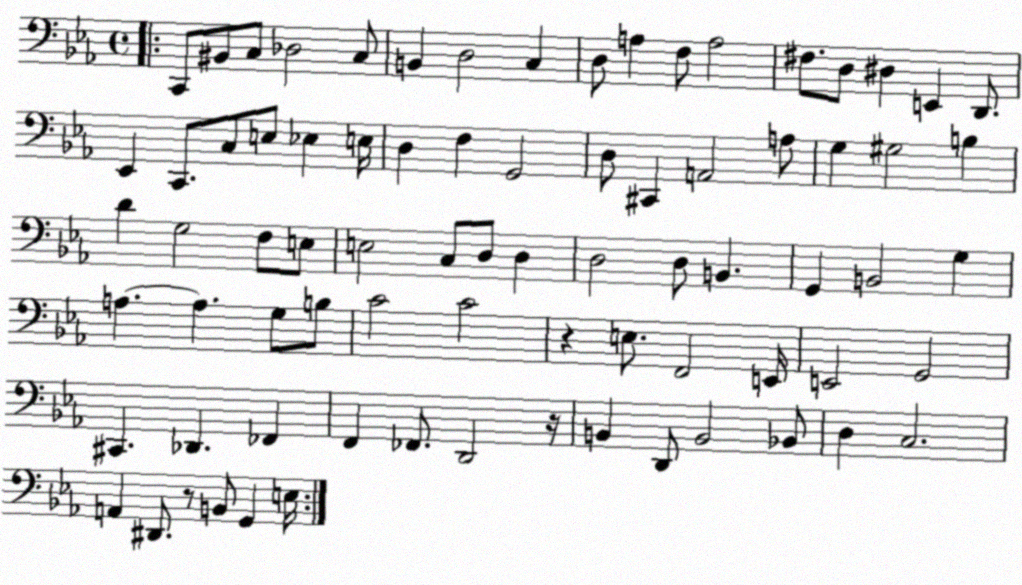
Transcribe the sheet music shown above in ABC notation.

X:1
T:
M:C
L:1/8
K:Eb clef=bass
|: C,, ^B,, C, _D,4 C, | =B,,2 D,4 C,2 | D, =A,2 F, =A,4 | ^F,3/2 D, ^D,2 =E,,2 =D,,3/2 |
E,,2 C,,3/2 C, =E, _E,2 =E,/2 | D,2 F,2 G,,4 | D, ^C,,2 =A,,4 =A, | G,2 ^G,4 =B,2 |
D2 G,4 F, =E, | =E,4 C, D, D,2 | D,4 D, =B,,3 | G,,2 =B,,4 G,2 |
=A,3- =A,3 G, =B, | C4 C4 | z2 =E,3/2 F,,4 =E,,/2 | =E,,4 G,,4 |
^C,,3 _D,,3 _F,,2 | F,,2 _F,,3/2 D,,4 z/2 | =B,,2 D,, =B,,4 _B,, | D,2 C,6 |
=A,,2 ^D,,3/2 z =B,, G,,2 =E,/2 :|